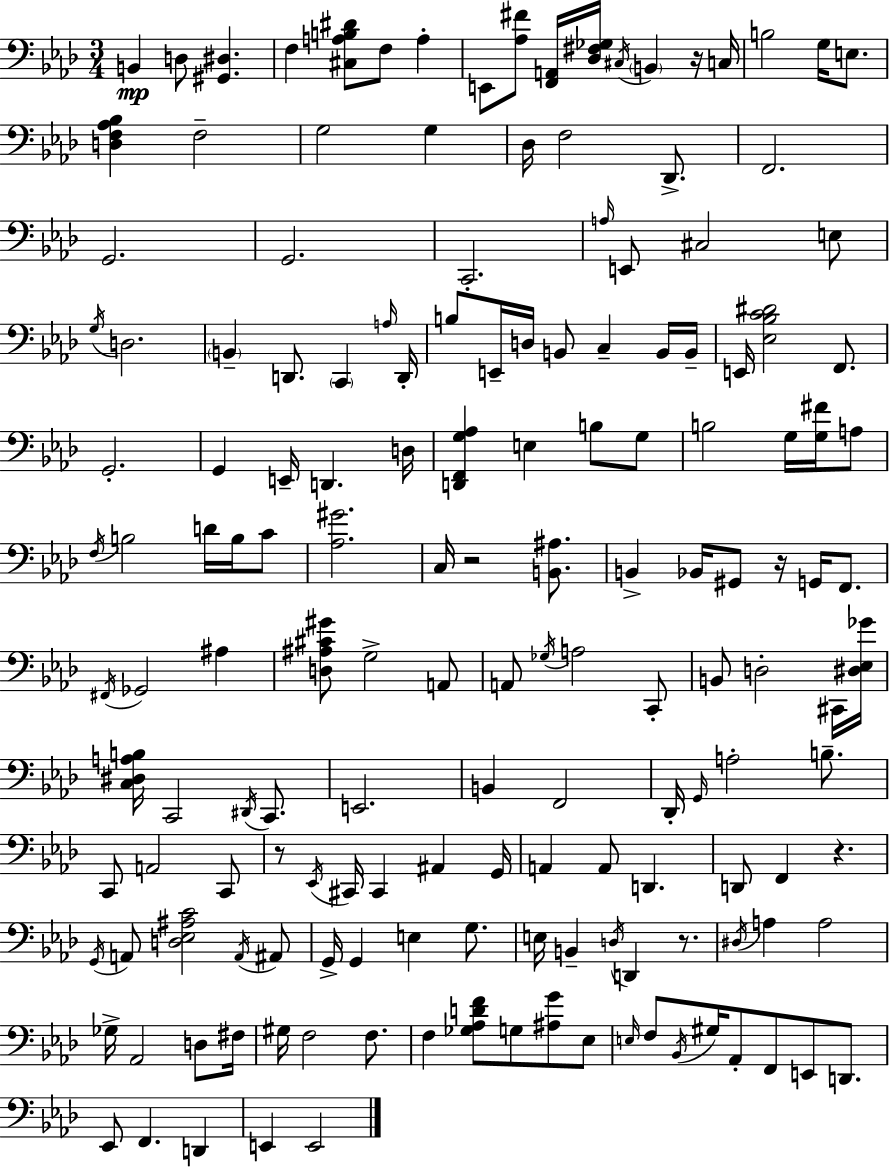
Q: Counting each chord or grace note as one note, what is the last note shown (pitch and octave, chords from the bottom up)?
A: E2